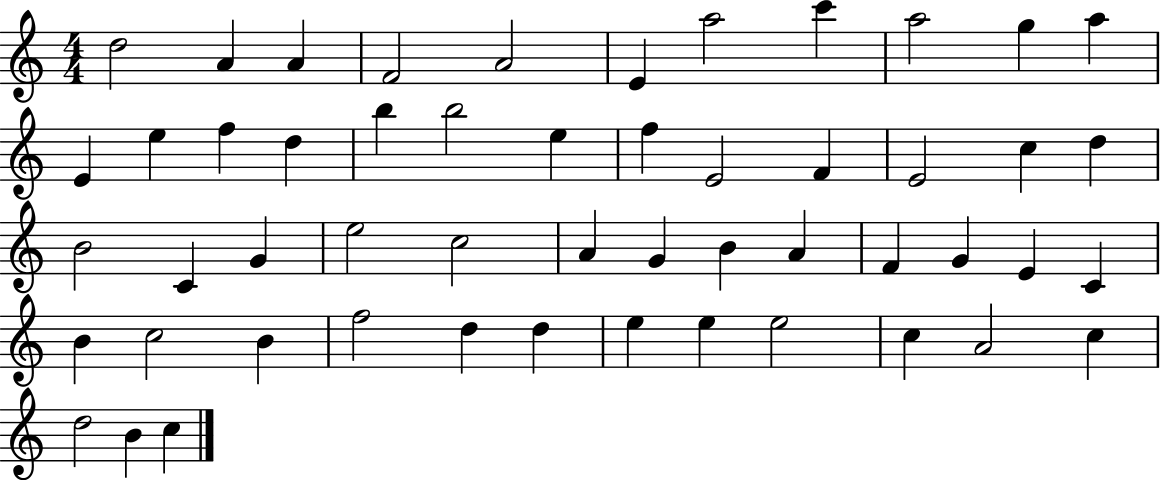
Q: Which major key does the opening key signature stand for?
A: C major